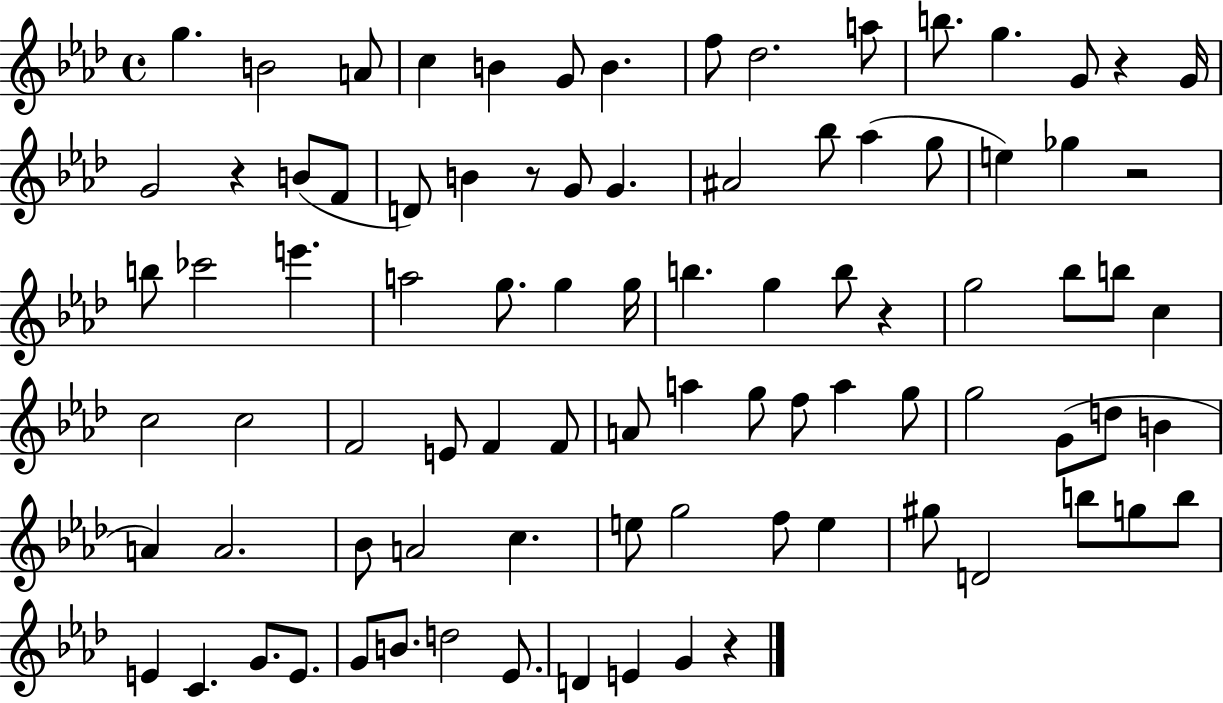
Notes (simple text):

G5/q. B4/h A4/e C5/q B4/q G4/e B4/q. F5/e Db5/h. A5/e B5/e. G5/q. G4/e R/q G4/s G4/h R/q B4/e F4/e D4/e B4/q R/e G4/e G4/q. A#4/h Bb5/e Ab5/q G5/e E5/q Gb5/q R/h B5/e Cb6/h E6/q. A5/h G5/e. G5/q G5/s B5/q. G5/q B5/e R/q G5/h Bb5/e B5/e C5/q C5/h C5/h F4/h E4/e F4/q F4/e A4/e A5/q G5/e F5/e A5/q G5/e G5/h G4/e D5/e B4/q A4/q A4/h. Bb4/e A4/h C5/q. E5/e G5/h F5/e E5/q G#5/e D4/h B5/e G5/e B5/e E4/q C4/q. G4/e. E4/e. G4/e B4/e. D5/h Eb4/e. D4/q E4/q G4/q R/q